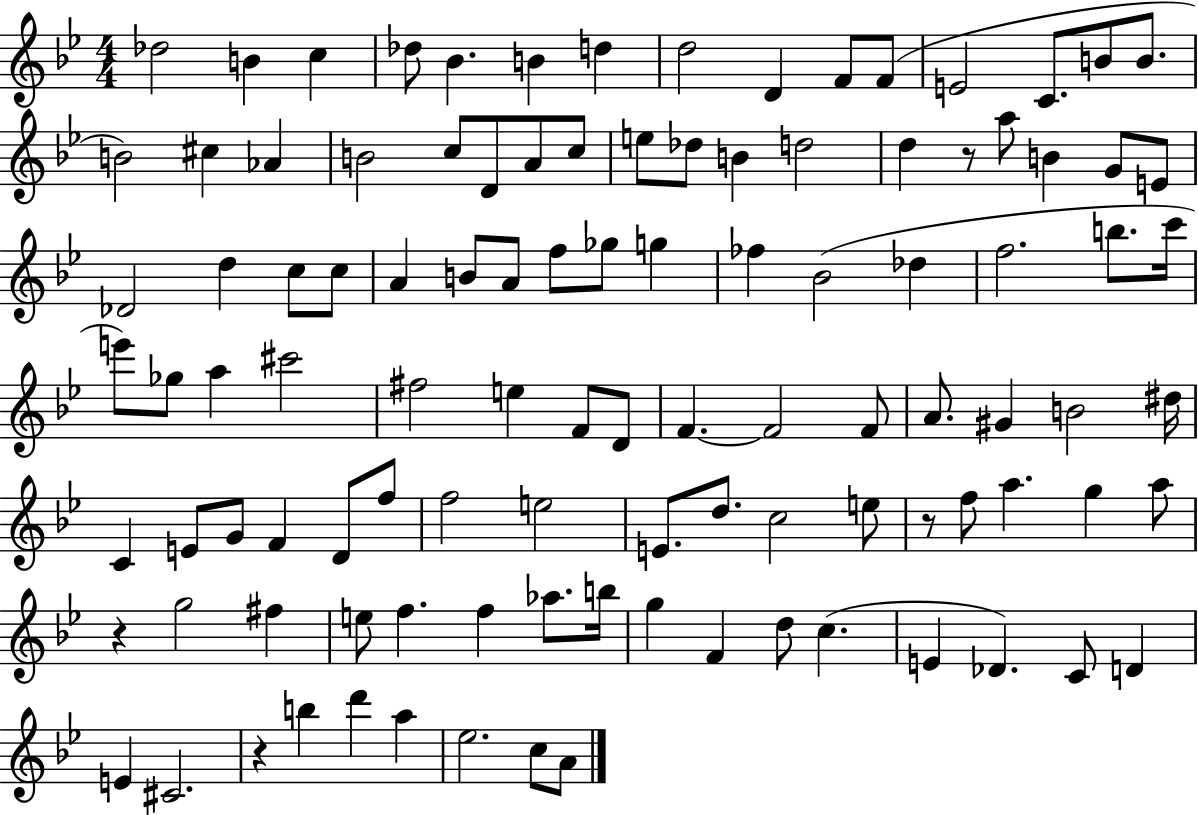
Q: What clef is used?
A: treble